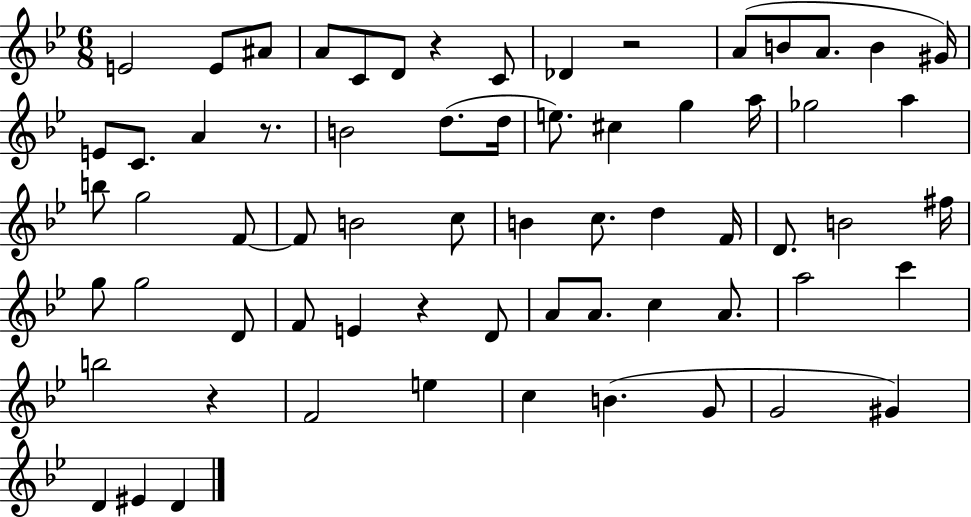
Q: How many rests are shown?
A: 5